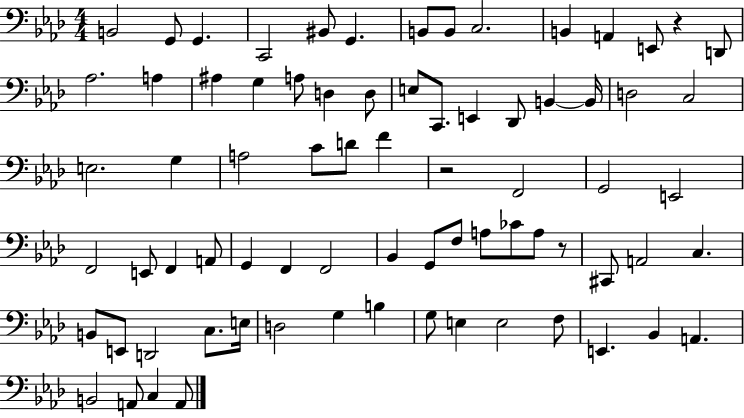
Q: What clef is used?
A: bass